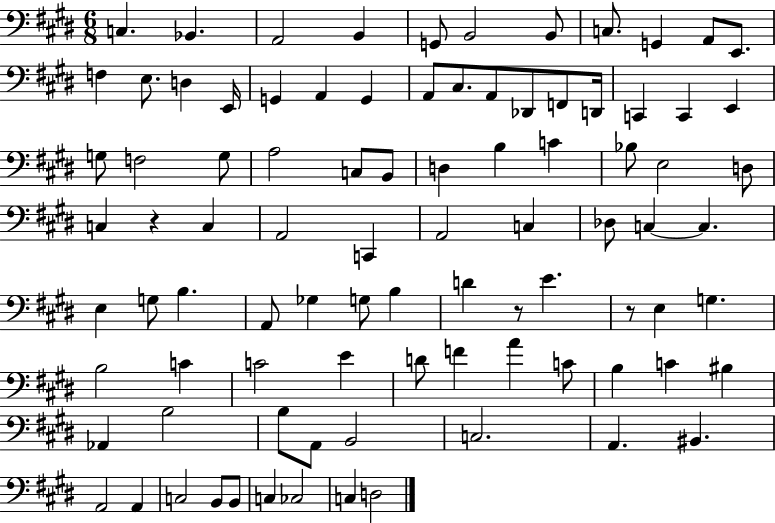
X:1
T:
M:6/8
L:1/8
K:E clef=bass
=C,3 _B,,3 | A,,4 B,,2 | =G,, B,,4 B,, | =C,3/2 =G,,2 A,, E,,3/2 |
=F,2 E,3/2 =D,2 E,,/2 | =G,,2 A,,2 =G,,2 | A,, C,3/2 A,, _D,, =F,, =D,,/2 | =C,,2 =C,,2 E,,2 |
=G, =F,4 =G, | A,4 =C, B,, | =D,2 B,2 =C2 | _B, E,4 =D, |
=C,2 z2 =C,2 | A,,4 =C,,2 | A,,4 =C,2 | _D, =C,2- =C,3 |
E,2 =G, B,3 | A,, _G,2 =G, B,2 | =D2 z E3 | z E,2 =G,3 |
B,4 =C2 | =C4 E2 | =D =F2 A2 =C | B,2 =C2 ^B,2 |
_A,,2 B,4 | B, A,, B,,4 | =C,6 | A,,3 ^B,,3 |
A,,4 A,,2 | =C,4 B,, B,, | =C,2 _C,4 | =C,2 =D,4 |]